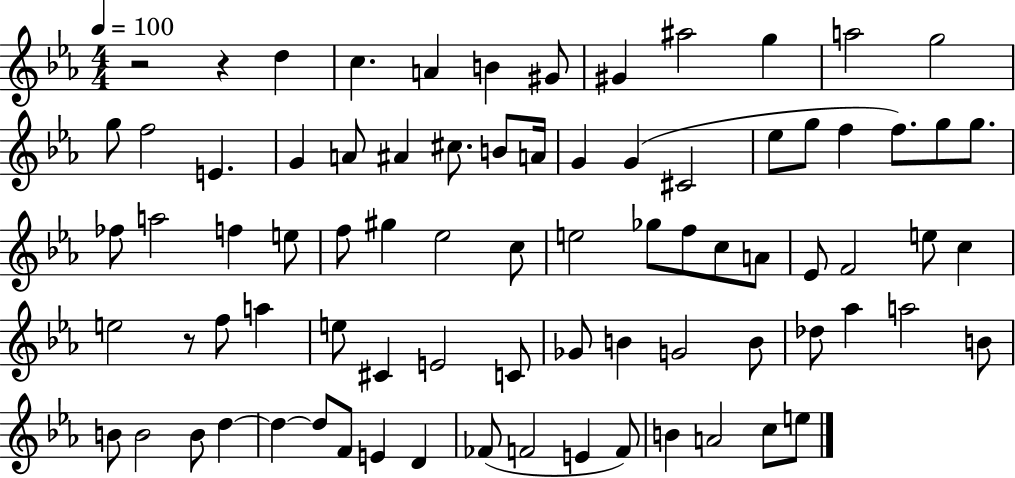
{
  \clef treble
  \numericTimeSignature
  \time 4/4
  \key ees \major
  \tempo 4 = 100
  r2 r4 d''4 | c''4. a'4 b'4 gis'8 | gis'4 ais''2 g''4 | a''2 g''2 | \break g''8 f''2 e'4. | g'4 a'8 ais'4 cis''8. b'8 a'16 | g'4 g'4( cis'2 | ees''8 g''8 f''4 f''8.) g''8 g''8. | \break fes''8 a''2 f''4 e''8 | f''8 gis''4 ees''2 c''8 | e''2 ges''8 f''8 c''8 a'8 | ees'8 f'2 e''8 c''4 | \break e''2 r8 f''8 a''4 | e''8 cis'4 e'2 c'8 | ges'8 b'4 g'2 b'8 | des''8 aes''4 a''2 b'8 | \break b'8 b'2 b'8 d''4~ | d''4~ d''8 f'8 e'4 d'4 | fes'8( f'2 e'4 f'8) | b'4 a'2 c''8 e''8 | \break \bar "|."
}